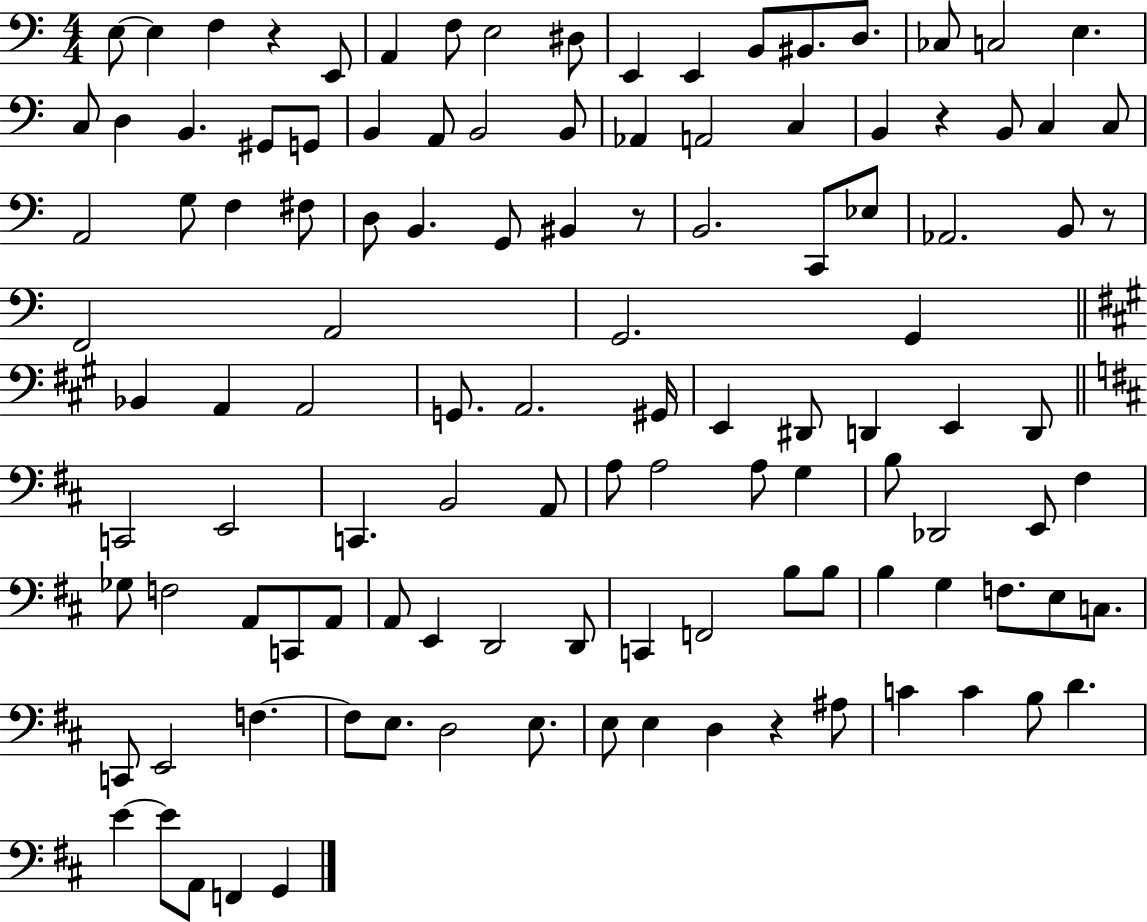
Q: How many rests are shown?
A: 5